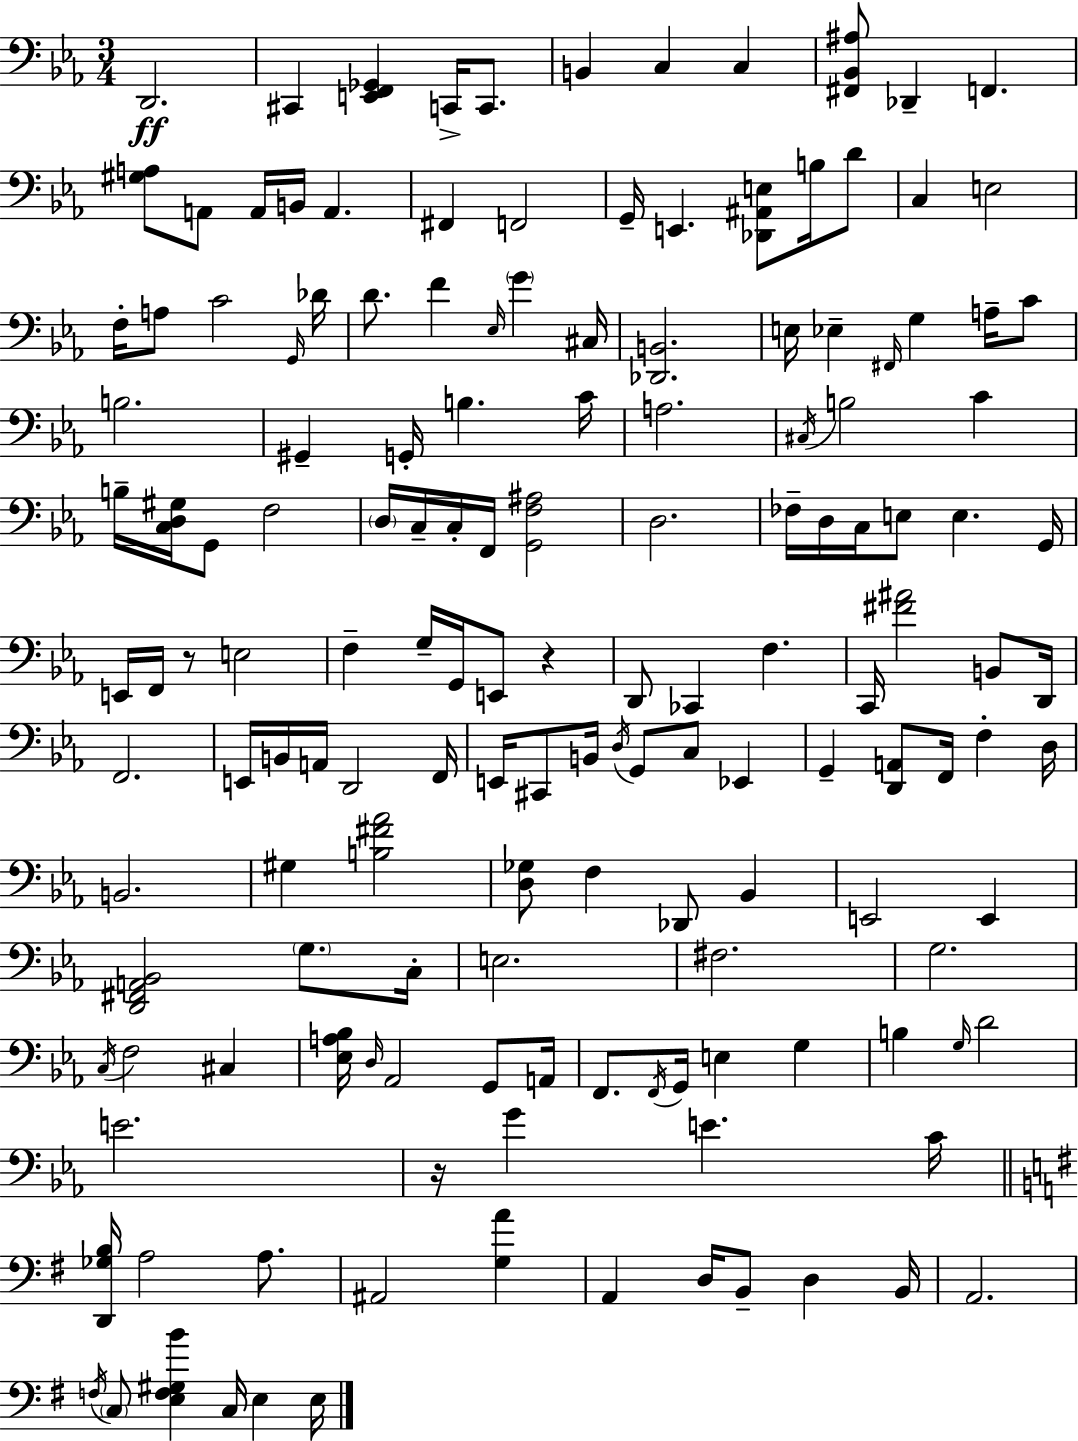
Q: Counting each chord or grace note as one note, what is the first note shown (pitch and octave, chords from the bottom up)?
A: D2